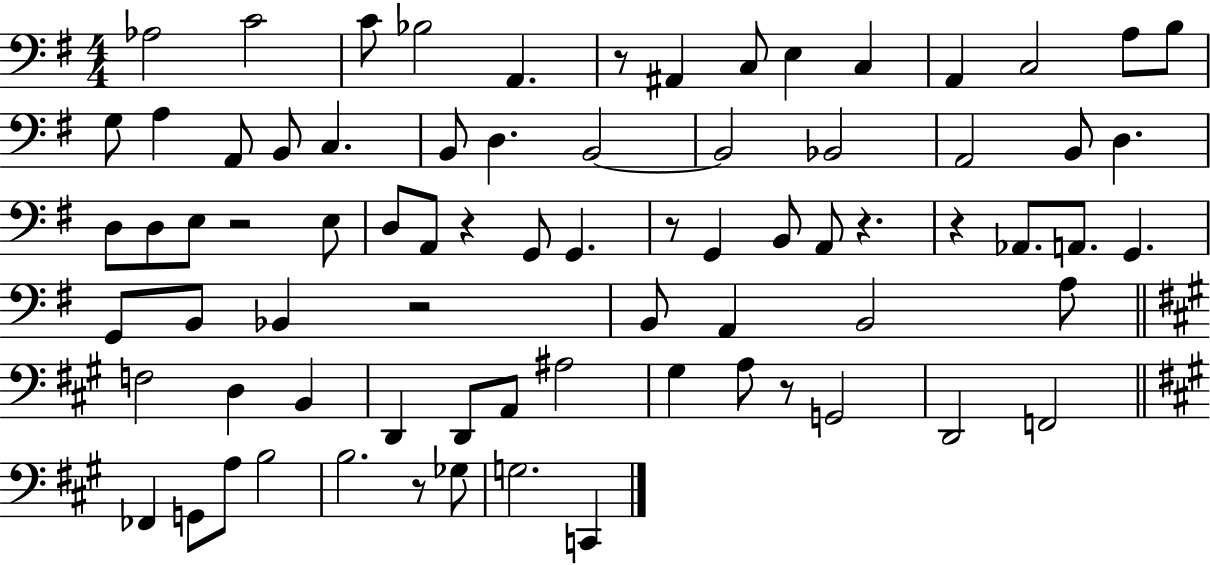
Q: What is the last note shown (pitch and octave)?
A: C2